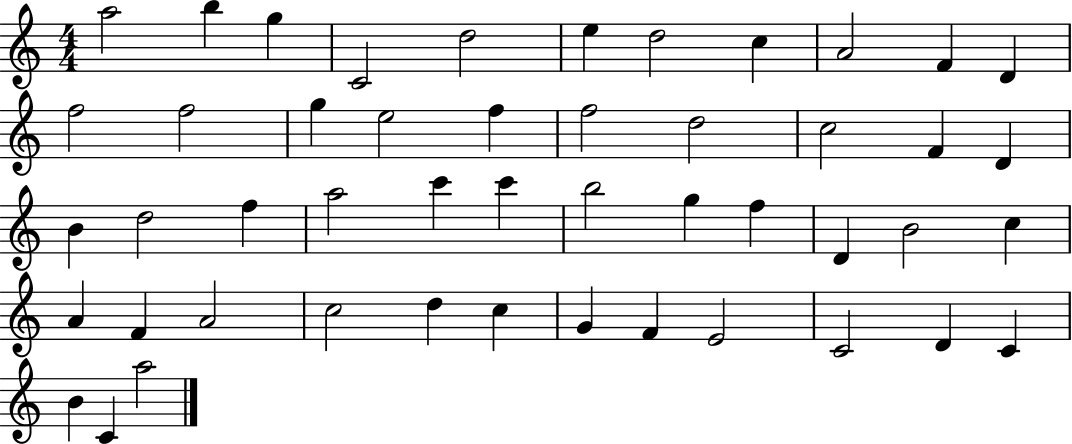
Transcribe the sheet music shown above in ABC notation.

X:1
T:
M:4/4
L:1/8
K:C
a4 b2 g2 | C4 d4 | e2 d4 c2 | A4 F2 D2 |
f4 f4 | g2 e4 f2 | f4 d4 | c4 F2 D2 |
B2 d4 f2 | a4 c'2 c'2 | b4 g2 f2 | D2 B4 c2 |
A2 F2 A4 | c4 d2 c2 | G2 F2 E4 | C4 D2 C2 |
B2 C2 a4 |]